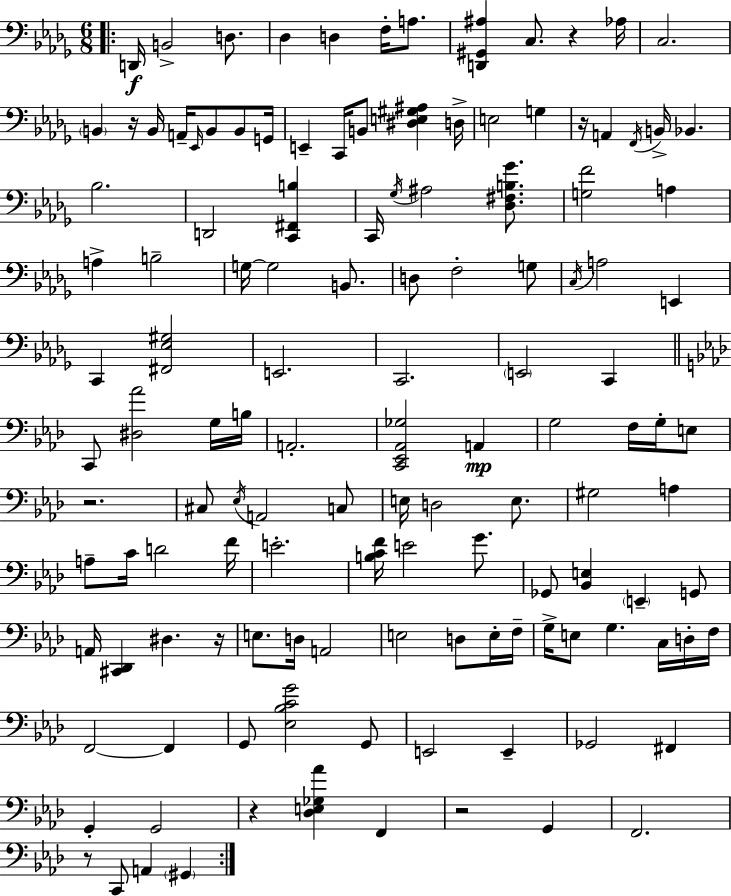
D2/s B2/h D3/e. Db3/q D3/q F3/s A3/e. [D2,G#2,A#3]/q C3/e. R/q Ab3/s C3/h. B2/q R/s B2/s A2/s {Eb2/s} B2/e B2/e G2/s E2/q C2/s B2/e [D#3,E3,G#3,A#3]/q D3/s E3/h G3/q R/s A2/q {F2/s} B2/s Bb2/q. Bb3/h. D2/h [C2,F#2,B3]/q C2/s {Gb3/s} A#3/h [Db3,F#3,B3,Gb4]/e. [G3,F4]/h A3/q A3/q B3/h G3/s G3/h B2/e. D3/e F3/h G3/e {C3/s} A3/h E2/q C2/q [F#2,Eb3,G#3]/h E2/h. C2/h. E2/h C2/q C2/e [D#3,Ab4]/h G3/s B3/s A2/h. [C2,Eb2,Ab2,Gb3]/h A2/q G3/h F3/s G3/s E3/e R/h. C#3/e {Eb3/s} A2/h C3/e E3/s D3/h E3/e. G#3/h A3/q A3/e C4/s D4/h F4/s E4/h. [B3,C4,F4]/s E4/h G4/e. Gb2/e [Bb2,E3]/q E2/q G2/e A2/s [C#2,Db2]/q D#3/q. R/s E3/e. D3/s A2/h E3/h D3/e E3/s F3/s G3/s E3/e G3/q. C3/s D3/s F3/s F2/h F2/q G2/e [Eb3,Bb3,C4,G4]/h G2/e E2/h E2/q Gb2/h F#2/q G2/q G2/h R/q [Db3,E3,Gb3,Ab4]/q F2/q R/h G2/q F2/h. R/e C2/e A2/q G#2/q